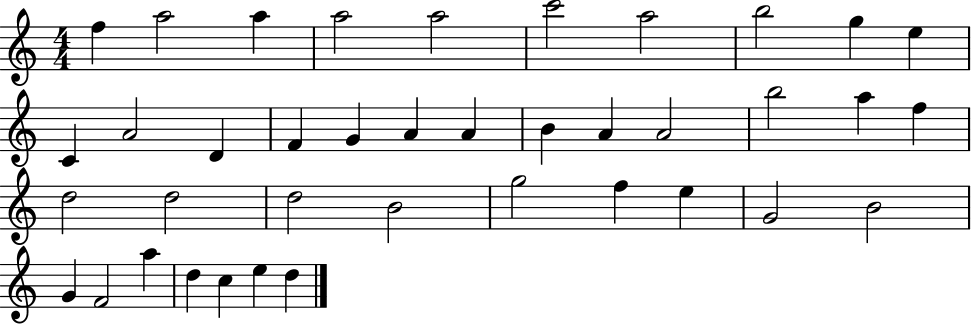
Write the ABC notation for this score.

X:1
T:
M:4/4
L:1/8
K:C
f2 a4 a2 | a4 a4 | c'4 a4 | b4 g2 e2 |
C2 A4 D2 | F2 G2 A2 A2 | B2 A2 A4 | b4 a2 f2 |
d4 d4 | d4 B4 | g4 f2 e2 | G4 B4 |
G2 F4 a2 | d2 c2 e2 d2 |]